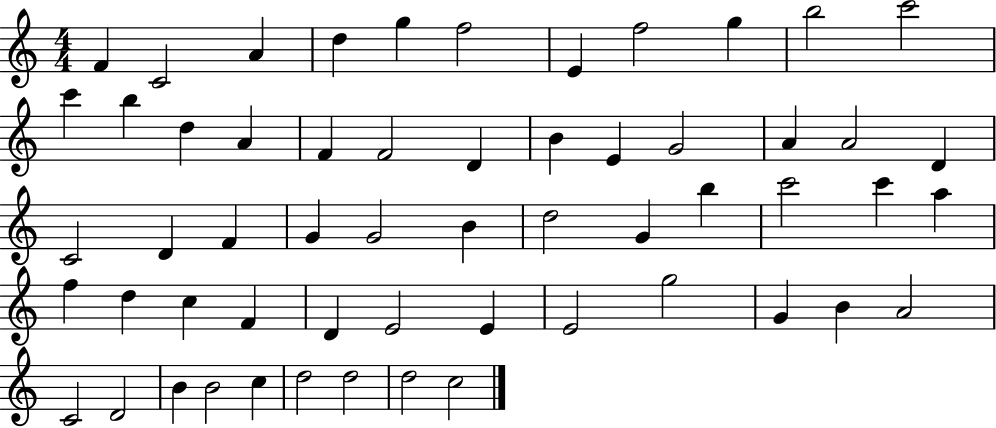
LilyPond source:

{
  \clef treble
  \numericTimeSignature
  \time 4/4
  \key c \major
  f'4 c'2 a'4 | d''4 g''4 f''2 | e'4 f''2 g''4 | b''2 c'''2 | \break c'''4 b''4 d''4 a'4 | f'4 f'2 d'4 | b'4 e'4 g'2 | a'4 a'2 d'4 | \break c'2 d'4 f'4 | g'4 g'2 b'4 | d''2 g'4 b''4 | c'''2 c'''4 a''4 | \break f''4 d''4 c''4 f'4 | d'4 e'2 e'4 | e'2 g''2 | g'4 b'4 a'2 | \break c'2 d'2 | b'4 b'2 c''4 | d''2 d''2 | d''2 c''2 | \break \bar "|."
}